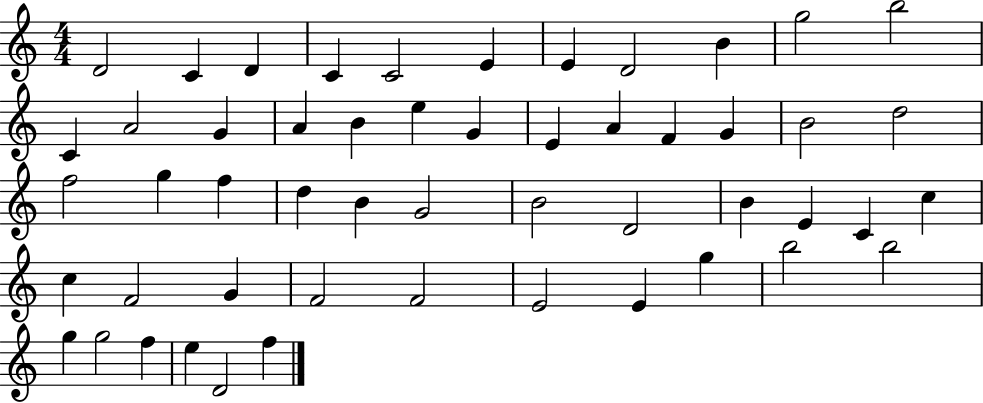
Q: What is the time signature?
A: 4/4